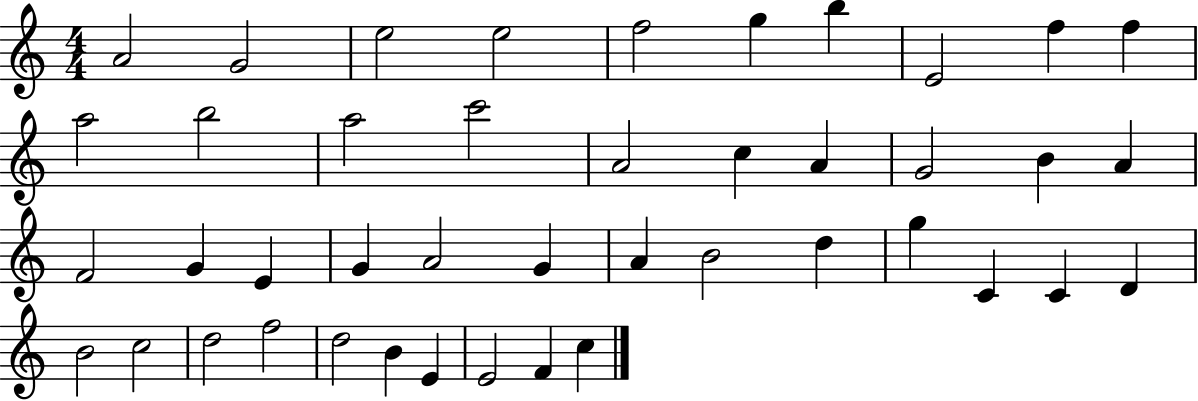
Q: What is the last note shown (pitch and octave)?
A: C5